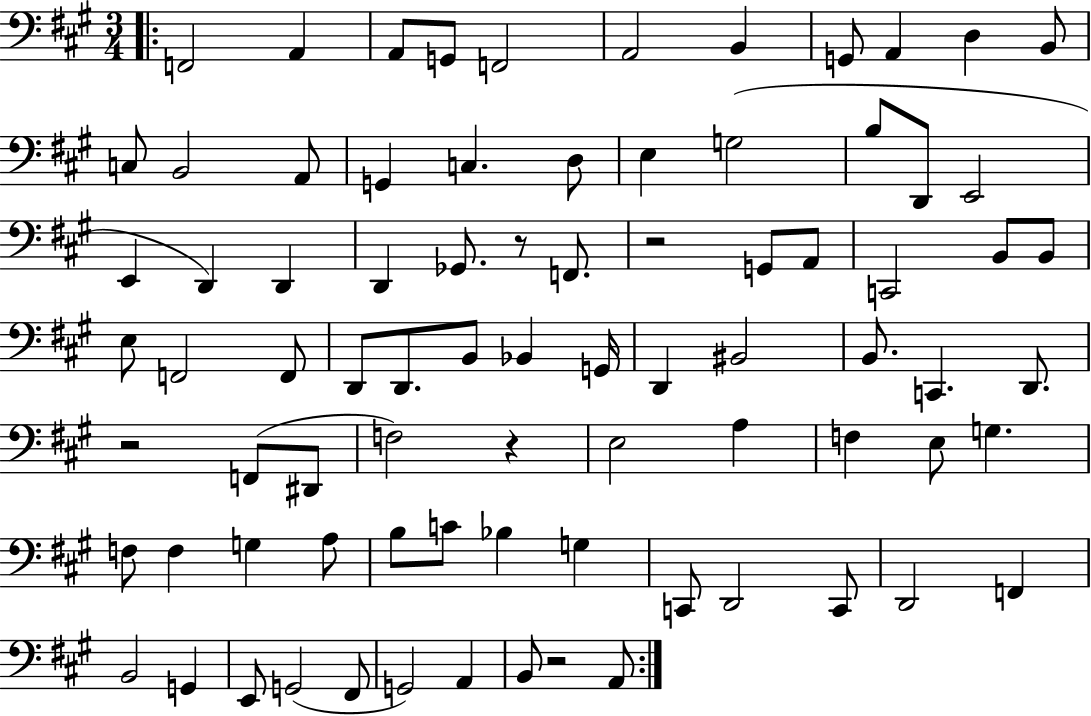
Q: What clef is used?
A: bass